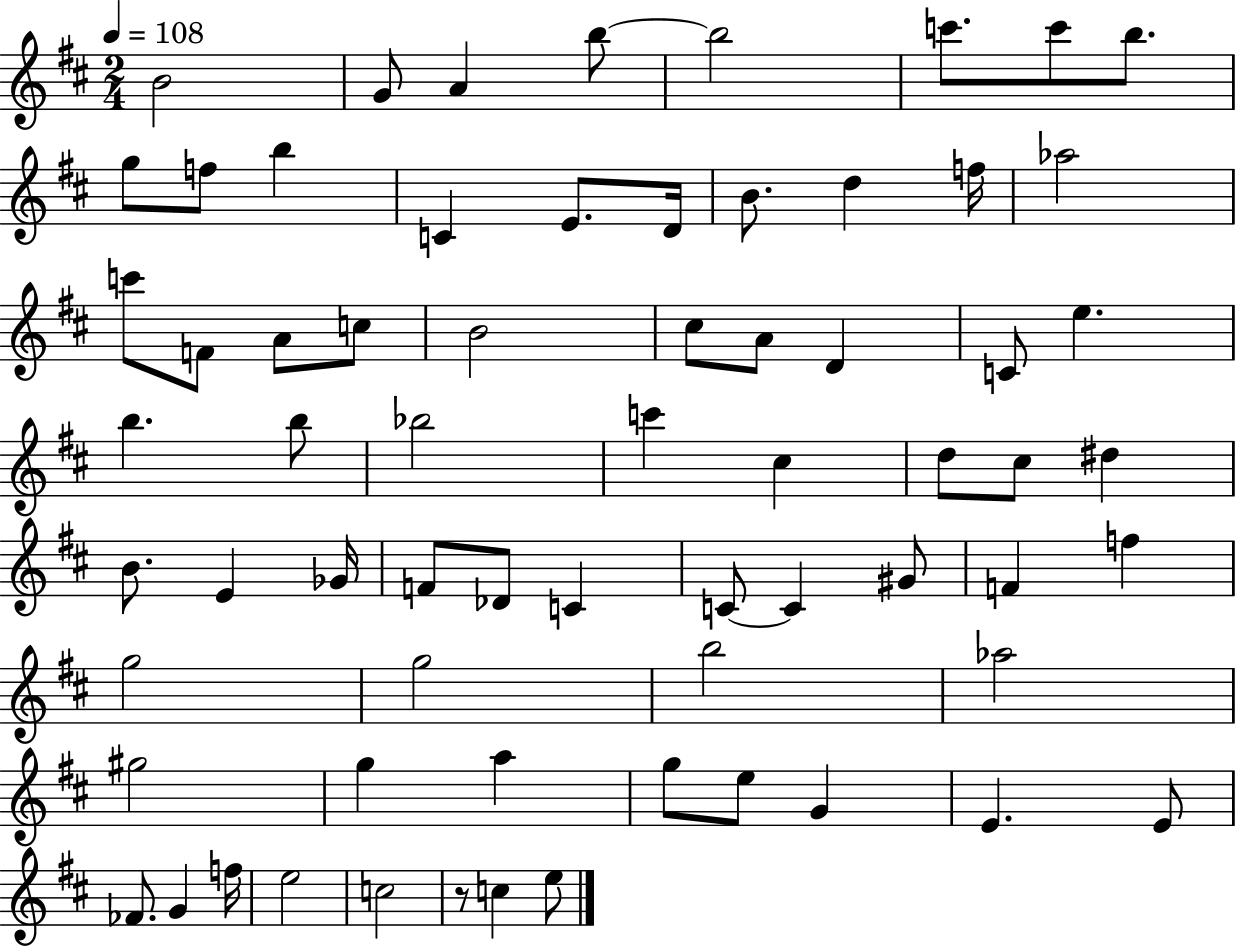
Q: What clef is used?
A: treble